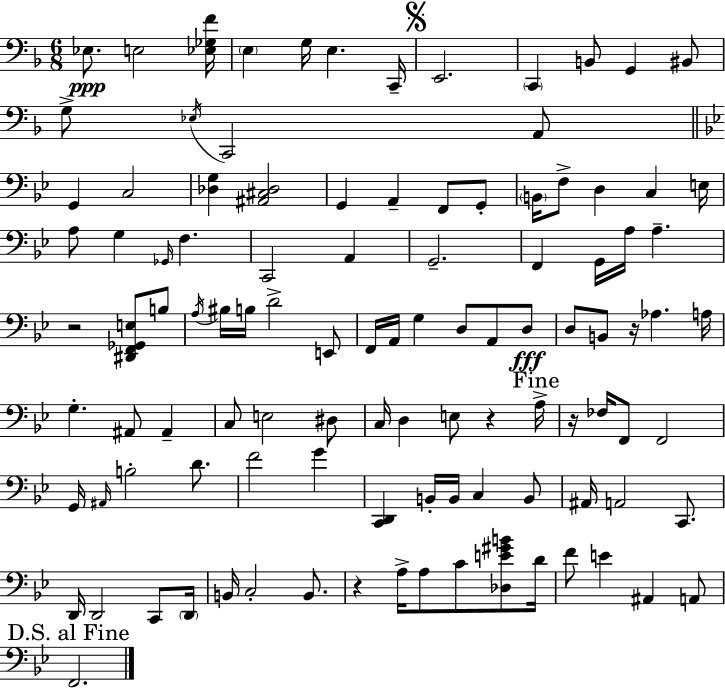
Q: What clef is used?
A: bass